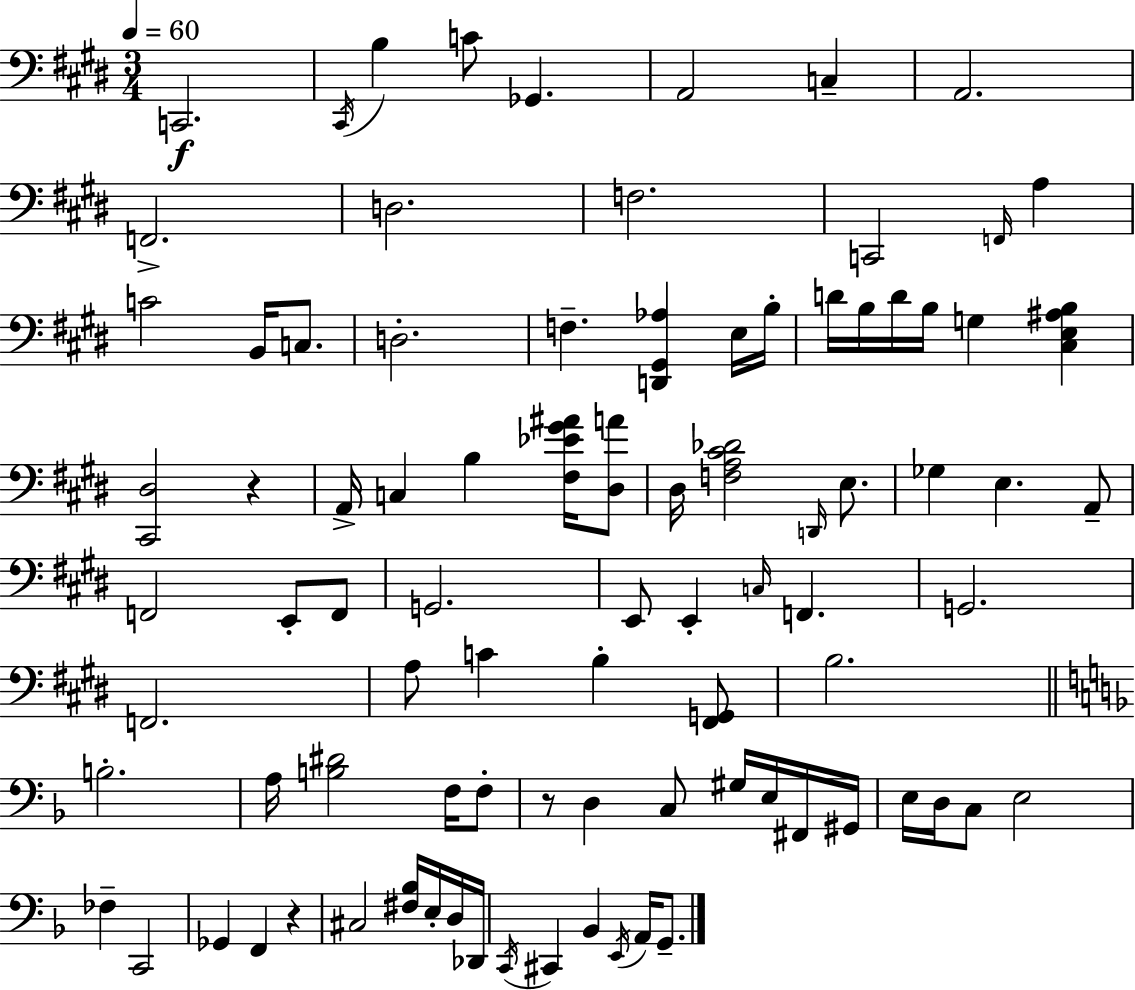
X:1
T:
M:3/4
L:1/8
Q:1/4=60
K:E clef=bass
!f!=C,,6 | {/C,,/2} B,2 =C _G,,3 | A,,4 !tenuto!=C,2 | A,,6 |
!accent!=F,,6 | =D,6 | =F,6 | =C,,4 {=F,,/2} A,2 |
=C4 B,,/2 =C,3/2 | .=D,6 | !tenuto!=F,3 [=D,,G,,_A,]2 E,/2 .B,/2 | =D/2 B,/2 =D/2 B,/2 =G,2 [C,E,^A,B,]2 |
[C,,D,]4 z2 | !accent!A,,/2 =C,2 B,2 [F,_EG^A]/2 [D,=A] | D,/2 [=F,A,C_D]4 {=D,,/2} E,3/2 | _G,2 E,3 !tenuto!A,, |
=F,,4 .E,, =F,, | =G,,6 | E,, .E,,2 {=C,/2} =F,,3 | =G,,6 |
=F,,6 | A, =C2 .B,2 [F,,=G,,] | B,6 ||
K:F clef=bass
.=B,6 | A,/2 [=B,^D]4 F,/2 .F, | z D,2 C, ^G,/2 E,/2 ^F,,/2 ^G,,/2 | E,/2 D,/2 C, E,4 |
!tenuto!_F,2 C,,4 | _G,,2 F,,2 z2 | ^C,4 [^F,B,]/2 .E,/2 D,/2 _D,,/2 | {/C,,/2} ^C,,2 B,,2 {/E,,/2} A,,/2 !tenuto!G,,3/2 |]